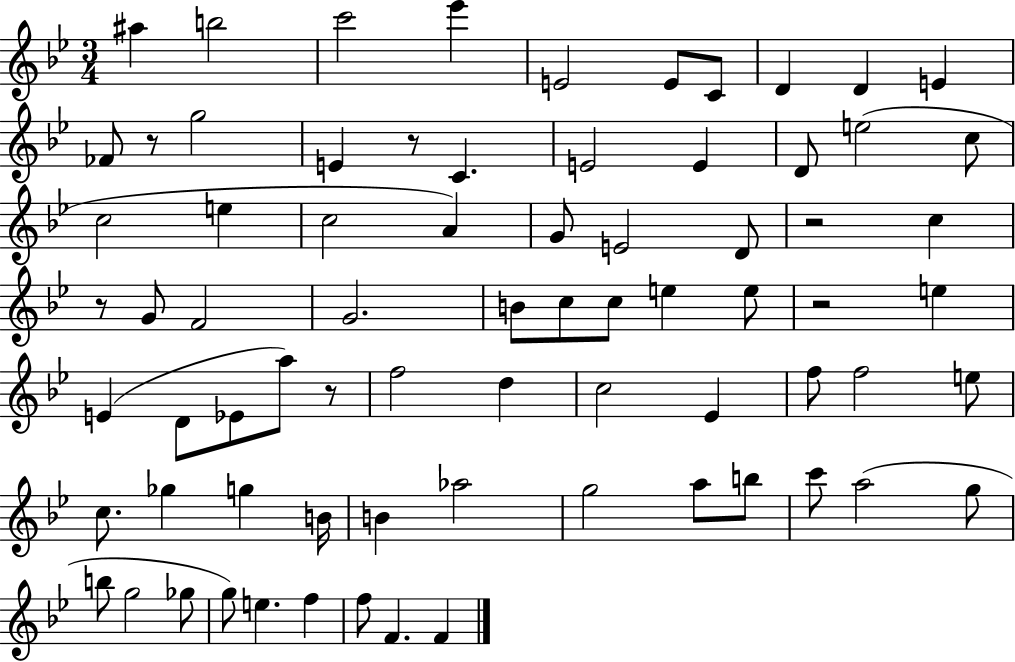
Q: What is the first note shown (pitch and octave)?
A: A#5